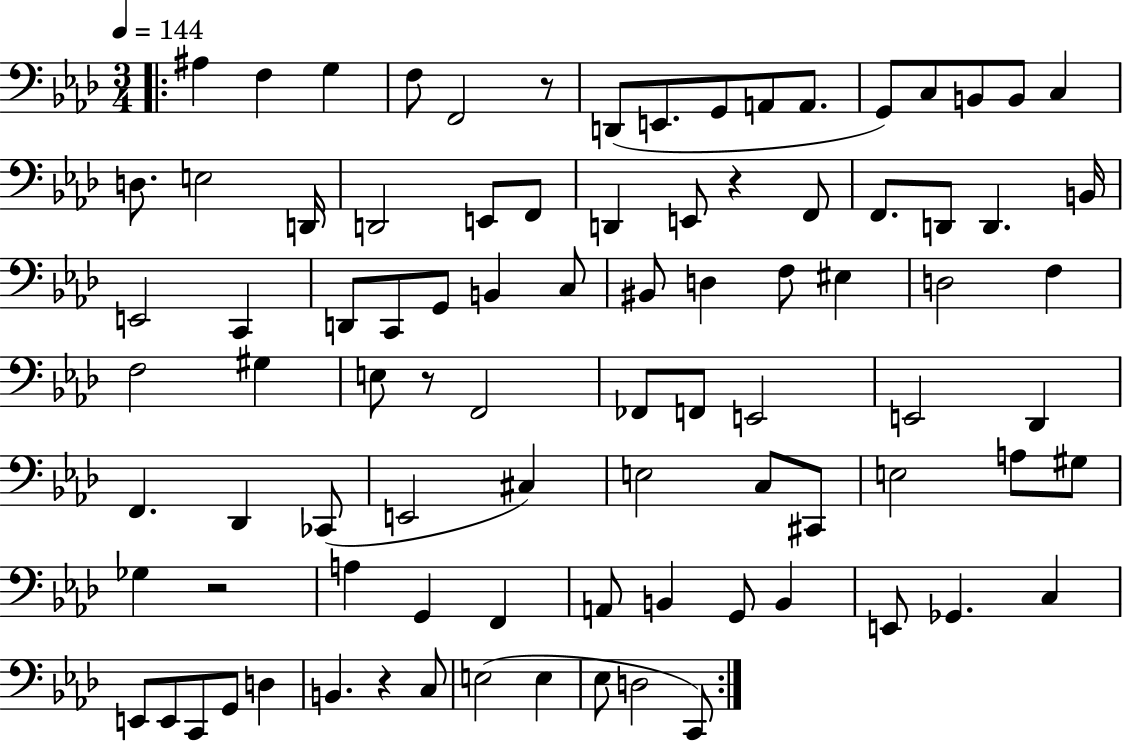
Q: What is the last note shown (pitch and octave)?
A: C2